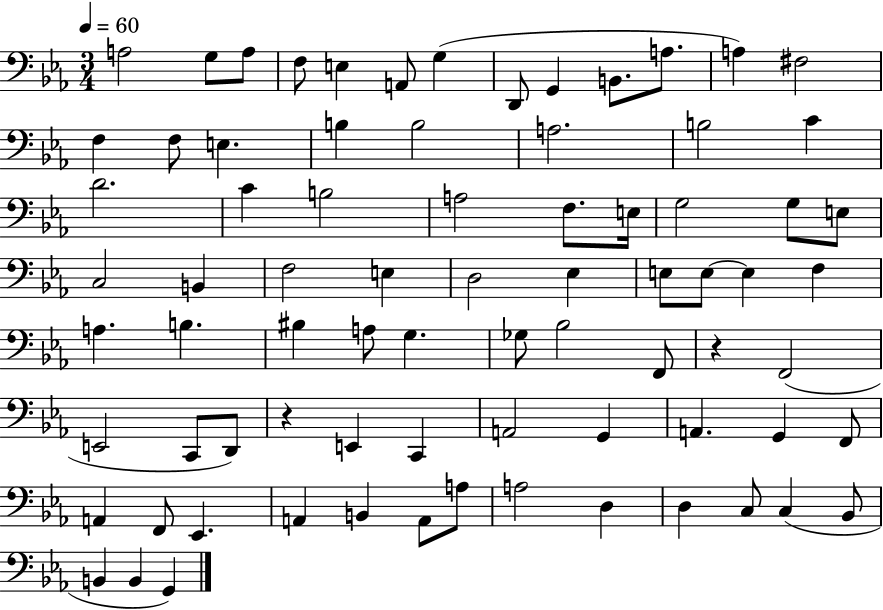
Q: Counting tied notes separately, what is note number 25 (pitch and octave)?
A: A3